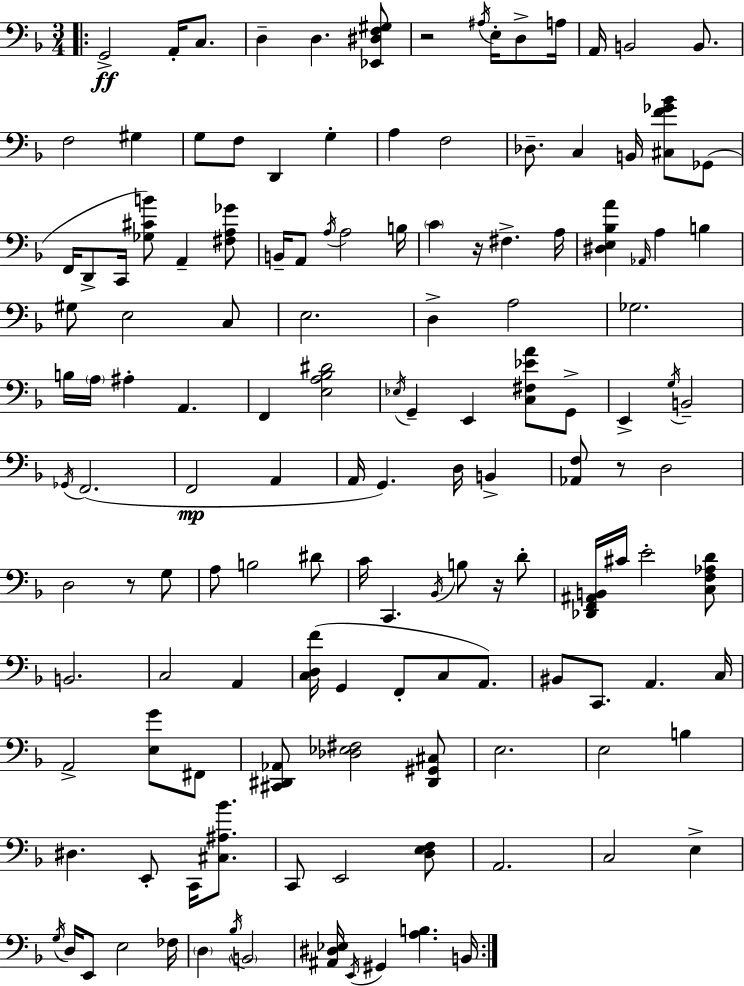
{
  \clef bass
  \numericTimeSignature
  \time 3/4
  \key d \minor
  \repeat volta 2 { \bar ".|:" g,2->\ff a,16-. c8. | d4-- d4. <ees, dis f gis>8 | r2 \acciaccatura { ais16 } e16-. d8-> a16 | a,16 b,2 b,8. | \break f2 gis4 | g8 f8 d,4 g4-. | a4 f2 | des8.-- c4 b,16 <cis f' ges' bes'>8 ges,8( | \break f,16 d,8-> c,16 <ges cis' b'>8) a,4-- <fis a ges'>8 | b,16-- a,8 \acciaccatura { a16 } a2 b16 | \parenthesize c'4 r16 fis4.-> a16 | <dis e bes a'>4 \grace { aes,16 } a4 b4 | \break gis8 e2 c8 | e2. | d4-> a2 | ges2. | \break b16 \parenthesize a16 ais4-. a,4. | f,4 <e a bes dis'>2 | \acciaccatura { ees16 } g,4-- e,4 <c fis ees' a'>8 g,8-> | e,4-> \acciaccatura { g16 } b,2-- | \break \acciaccatura { ges,16 } f,2.( | f,2\mp a,4 | a,16 g,4.) d16 b,4-> | <aes, f>8 r8 d2 | \break d2 r8 g8 | a8 b2 dis'8 | c'16 c,4. \acciaccatura { bes,16 } b8 r16 d'8-. | <des, f, ais, b,>16 cis'16 e'2-. <c f aes d'>8 | \break b,2. | c2 a,4 | <c d f'>16( g,4 f,8-. c8 a,8.) | bis,8 c,8. a,4. c16 | \break a,2-> <e g'>8 fis,8 | <cis, dis, aes,>8 <des ees fis>2 <dis, gis, cis>8 | e2. | e2 b4 | \break dis4. e,8-. c,16 <cis ais bes'>8. | c,8 e,2 <d e f>8 | a,2. | c2 e4-> | \break \acciaccatura { g16 } d16 e,8 e2 fes16 | \parenthesize d4 \acciaccatura { bes16 } \parenthesize b,2 | <ais, dis ees>16 \acciaccatura { e,16 } gis,4 <a b>4. b,16 | }
}